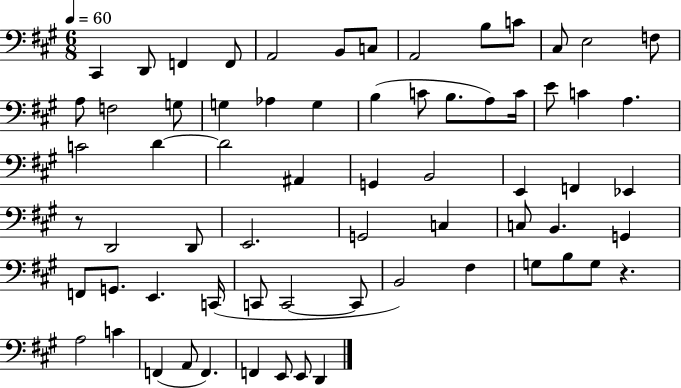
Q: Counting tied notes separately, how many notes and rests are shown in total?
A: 67